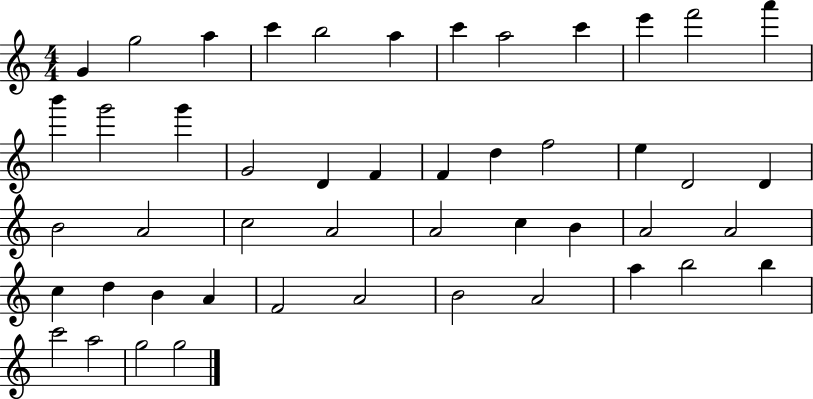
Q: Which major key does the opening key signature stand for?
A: C major